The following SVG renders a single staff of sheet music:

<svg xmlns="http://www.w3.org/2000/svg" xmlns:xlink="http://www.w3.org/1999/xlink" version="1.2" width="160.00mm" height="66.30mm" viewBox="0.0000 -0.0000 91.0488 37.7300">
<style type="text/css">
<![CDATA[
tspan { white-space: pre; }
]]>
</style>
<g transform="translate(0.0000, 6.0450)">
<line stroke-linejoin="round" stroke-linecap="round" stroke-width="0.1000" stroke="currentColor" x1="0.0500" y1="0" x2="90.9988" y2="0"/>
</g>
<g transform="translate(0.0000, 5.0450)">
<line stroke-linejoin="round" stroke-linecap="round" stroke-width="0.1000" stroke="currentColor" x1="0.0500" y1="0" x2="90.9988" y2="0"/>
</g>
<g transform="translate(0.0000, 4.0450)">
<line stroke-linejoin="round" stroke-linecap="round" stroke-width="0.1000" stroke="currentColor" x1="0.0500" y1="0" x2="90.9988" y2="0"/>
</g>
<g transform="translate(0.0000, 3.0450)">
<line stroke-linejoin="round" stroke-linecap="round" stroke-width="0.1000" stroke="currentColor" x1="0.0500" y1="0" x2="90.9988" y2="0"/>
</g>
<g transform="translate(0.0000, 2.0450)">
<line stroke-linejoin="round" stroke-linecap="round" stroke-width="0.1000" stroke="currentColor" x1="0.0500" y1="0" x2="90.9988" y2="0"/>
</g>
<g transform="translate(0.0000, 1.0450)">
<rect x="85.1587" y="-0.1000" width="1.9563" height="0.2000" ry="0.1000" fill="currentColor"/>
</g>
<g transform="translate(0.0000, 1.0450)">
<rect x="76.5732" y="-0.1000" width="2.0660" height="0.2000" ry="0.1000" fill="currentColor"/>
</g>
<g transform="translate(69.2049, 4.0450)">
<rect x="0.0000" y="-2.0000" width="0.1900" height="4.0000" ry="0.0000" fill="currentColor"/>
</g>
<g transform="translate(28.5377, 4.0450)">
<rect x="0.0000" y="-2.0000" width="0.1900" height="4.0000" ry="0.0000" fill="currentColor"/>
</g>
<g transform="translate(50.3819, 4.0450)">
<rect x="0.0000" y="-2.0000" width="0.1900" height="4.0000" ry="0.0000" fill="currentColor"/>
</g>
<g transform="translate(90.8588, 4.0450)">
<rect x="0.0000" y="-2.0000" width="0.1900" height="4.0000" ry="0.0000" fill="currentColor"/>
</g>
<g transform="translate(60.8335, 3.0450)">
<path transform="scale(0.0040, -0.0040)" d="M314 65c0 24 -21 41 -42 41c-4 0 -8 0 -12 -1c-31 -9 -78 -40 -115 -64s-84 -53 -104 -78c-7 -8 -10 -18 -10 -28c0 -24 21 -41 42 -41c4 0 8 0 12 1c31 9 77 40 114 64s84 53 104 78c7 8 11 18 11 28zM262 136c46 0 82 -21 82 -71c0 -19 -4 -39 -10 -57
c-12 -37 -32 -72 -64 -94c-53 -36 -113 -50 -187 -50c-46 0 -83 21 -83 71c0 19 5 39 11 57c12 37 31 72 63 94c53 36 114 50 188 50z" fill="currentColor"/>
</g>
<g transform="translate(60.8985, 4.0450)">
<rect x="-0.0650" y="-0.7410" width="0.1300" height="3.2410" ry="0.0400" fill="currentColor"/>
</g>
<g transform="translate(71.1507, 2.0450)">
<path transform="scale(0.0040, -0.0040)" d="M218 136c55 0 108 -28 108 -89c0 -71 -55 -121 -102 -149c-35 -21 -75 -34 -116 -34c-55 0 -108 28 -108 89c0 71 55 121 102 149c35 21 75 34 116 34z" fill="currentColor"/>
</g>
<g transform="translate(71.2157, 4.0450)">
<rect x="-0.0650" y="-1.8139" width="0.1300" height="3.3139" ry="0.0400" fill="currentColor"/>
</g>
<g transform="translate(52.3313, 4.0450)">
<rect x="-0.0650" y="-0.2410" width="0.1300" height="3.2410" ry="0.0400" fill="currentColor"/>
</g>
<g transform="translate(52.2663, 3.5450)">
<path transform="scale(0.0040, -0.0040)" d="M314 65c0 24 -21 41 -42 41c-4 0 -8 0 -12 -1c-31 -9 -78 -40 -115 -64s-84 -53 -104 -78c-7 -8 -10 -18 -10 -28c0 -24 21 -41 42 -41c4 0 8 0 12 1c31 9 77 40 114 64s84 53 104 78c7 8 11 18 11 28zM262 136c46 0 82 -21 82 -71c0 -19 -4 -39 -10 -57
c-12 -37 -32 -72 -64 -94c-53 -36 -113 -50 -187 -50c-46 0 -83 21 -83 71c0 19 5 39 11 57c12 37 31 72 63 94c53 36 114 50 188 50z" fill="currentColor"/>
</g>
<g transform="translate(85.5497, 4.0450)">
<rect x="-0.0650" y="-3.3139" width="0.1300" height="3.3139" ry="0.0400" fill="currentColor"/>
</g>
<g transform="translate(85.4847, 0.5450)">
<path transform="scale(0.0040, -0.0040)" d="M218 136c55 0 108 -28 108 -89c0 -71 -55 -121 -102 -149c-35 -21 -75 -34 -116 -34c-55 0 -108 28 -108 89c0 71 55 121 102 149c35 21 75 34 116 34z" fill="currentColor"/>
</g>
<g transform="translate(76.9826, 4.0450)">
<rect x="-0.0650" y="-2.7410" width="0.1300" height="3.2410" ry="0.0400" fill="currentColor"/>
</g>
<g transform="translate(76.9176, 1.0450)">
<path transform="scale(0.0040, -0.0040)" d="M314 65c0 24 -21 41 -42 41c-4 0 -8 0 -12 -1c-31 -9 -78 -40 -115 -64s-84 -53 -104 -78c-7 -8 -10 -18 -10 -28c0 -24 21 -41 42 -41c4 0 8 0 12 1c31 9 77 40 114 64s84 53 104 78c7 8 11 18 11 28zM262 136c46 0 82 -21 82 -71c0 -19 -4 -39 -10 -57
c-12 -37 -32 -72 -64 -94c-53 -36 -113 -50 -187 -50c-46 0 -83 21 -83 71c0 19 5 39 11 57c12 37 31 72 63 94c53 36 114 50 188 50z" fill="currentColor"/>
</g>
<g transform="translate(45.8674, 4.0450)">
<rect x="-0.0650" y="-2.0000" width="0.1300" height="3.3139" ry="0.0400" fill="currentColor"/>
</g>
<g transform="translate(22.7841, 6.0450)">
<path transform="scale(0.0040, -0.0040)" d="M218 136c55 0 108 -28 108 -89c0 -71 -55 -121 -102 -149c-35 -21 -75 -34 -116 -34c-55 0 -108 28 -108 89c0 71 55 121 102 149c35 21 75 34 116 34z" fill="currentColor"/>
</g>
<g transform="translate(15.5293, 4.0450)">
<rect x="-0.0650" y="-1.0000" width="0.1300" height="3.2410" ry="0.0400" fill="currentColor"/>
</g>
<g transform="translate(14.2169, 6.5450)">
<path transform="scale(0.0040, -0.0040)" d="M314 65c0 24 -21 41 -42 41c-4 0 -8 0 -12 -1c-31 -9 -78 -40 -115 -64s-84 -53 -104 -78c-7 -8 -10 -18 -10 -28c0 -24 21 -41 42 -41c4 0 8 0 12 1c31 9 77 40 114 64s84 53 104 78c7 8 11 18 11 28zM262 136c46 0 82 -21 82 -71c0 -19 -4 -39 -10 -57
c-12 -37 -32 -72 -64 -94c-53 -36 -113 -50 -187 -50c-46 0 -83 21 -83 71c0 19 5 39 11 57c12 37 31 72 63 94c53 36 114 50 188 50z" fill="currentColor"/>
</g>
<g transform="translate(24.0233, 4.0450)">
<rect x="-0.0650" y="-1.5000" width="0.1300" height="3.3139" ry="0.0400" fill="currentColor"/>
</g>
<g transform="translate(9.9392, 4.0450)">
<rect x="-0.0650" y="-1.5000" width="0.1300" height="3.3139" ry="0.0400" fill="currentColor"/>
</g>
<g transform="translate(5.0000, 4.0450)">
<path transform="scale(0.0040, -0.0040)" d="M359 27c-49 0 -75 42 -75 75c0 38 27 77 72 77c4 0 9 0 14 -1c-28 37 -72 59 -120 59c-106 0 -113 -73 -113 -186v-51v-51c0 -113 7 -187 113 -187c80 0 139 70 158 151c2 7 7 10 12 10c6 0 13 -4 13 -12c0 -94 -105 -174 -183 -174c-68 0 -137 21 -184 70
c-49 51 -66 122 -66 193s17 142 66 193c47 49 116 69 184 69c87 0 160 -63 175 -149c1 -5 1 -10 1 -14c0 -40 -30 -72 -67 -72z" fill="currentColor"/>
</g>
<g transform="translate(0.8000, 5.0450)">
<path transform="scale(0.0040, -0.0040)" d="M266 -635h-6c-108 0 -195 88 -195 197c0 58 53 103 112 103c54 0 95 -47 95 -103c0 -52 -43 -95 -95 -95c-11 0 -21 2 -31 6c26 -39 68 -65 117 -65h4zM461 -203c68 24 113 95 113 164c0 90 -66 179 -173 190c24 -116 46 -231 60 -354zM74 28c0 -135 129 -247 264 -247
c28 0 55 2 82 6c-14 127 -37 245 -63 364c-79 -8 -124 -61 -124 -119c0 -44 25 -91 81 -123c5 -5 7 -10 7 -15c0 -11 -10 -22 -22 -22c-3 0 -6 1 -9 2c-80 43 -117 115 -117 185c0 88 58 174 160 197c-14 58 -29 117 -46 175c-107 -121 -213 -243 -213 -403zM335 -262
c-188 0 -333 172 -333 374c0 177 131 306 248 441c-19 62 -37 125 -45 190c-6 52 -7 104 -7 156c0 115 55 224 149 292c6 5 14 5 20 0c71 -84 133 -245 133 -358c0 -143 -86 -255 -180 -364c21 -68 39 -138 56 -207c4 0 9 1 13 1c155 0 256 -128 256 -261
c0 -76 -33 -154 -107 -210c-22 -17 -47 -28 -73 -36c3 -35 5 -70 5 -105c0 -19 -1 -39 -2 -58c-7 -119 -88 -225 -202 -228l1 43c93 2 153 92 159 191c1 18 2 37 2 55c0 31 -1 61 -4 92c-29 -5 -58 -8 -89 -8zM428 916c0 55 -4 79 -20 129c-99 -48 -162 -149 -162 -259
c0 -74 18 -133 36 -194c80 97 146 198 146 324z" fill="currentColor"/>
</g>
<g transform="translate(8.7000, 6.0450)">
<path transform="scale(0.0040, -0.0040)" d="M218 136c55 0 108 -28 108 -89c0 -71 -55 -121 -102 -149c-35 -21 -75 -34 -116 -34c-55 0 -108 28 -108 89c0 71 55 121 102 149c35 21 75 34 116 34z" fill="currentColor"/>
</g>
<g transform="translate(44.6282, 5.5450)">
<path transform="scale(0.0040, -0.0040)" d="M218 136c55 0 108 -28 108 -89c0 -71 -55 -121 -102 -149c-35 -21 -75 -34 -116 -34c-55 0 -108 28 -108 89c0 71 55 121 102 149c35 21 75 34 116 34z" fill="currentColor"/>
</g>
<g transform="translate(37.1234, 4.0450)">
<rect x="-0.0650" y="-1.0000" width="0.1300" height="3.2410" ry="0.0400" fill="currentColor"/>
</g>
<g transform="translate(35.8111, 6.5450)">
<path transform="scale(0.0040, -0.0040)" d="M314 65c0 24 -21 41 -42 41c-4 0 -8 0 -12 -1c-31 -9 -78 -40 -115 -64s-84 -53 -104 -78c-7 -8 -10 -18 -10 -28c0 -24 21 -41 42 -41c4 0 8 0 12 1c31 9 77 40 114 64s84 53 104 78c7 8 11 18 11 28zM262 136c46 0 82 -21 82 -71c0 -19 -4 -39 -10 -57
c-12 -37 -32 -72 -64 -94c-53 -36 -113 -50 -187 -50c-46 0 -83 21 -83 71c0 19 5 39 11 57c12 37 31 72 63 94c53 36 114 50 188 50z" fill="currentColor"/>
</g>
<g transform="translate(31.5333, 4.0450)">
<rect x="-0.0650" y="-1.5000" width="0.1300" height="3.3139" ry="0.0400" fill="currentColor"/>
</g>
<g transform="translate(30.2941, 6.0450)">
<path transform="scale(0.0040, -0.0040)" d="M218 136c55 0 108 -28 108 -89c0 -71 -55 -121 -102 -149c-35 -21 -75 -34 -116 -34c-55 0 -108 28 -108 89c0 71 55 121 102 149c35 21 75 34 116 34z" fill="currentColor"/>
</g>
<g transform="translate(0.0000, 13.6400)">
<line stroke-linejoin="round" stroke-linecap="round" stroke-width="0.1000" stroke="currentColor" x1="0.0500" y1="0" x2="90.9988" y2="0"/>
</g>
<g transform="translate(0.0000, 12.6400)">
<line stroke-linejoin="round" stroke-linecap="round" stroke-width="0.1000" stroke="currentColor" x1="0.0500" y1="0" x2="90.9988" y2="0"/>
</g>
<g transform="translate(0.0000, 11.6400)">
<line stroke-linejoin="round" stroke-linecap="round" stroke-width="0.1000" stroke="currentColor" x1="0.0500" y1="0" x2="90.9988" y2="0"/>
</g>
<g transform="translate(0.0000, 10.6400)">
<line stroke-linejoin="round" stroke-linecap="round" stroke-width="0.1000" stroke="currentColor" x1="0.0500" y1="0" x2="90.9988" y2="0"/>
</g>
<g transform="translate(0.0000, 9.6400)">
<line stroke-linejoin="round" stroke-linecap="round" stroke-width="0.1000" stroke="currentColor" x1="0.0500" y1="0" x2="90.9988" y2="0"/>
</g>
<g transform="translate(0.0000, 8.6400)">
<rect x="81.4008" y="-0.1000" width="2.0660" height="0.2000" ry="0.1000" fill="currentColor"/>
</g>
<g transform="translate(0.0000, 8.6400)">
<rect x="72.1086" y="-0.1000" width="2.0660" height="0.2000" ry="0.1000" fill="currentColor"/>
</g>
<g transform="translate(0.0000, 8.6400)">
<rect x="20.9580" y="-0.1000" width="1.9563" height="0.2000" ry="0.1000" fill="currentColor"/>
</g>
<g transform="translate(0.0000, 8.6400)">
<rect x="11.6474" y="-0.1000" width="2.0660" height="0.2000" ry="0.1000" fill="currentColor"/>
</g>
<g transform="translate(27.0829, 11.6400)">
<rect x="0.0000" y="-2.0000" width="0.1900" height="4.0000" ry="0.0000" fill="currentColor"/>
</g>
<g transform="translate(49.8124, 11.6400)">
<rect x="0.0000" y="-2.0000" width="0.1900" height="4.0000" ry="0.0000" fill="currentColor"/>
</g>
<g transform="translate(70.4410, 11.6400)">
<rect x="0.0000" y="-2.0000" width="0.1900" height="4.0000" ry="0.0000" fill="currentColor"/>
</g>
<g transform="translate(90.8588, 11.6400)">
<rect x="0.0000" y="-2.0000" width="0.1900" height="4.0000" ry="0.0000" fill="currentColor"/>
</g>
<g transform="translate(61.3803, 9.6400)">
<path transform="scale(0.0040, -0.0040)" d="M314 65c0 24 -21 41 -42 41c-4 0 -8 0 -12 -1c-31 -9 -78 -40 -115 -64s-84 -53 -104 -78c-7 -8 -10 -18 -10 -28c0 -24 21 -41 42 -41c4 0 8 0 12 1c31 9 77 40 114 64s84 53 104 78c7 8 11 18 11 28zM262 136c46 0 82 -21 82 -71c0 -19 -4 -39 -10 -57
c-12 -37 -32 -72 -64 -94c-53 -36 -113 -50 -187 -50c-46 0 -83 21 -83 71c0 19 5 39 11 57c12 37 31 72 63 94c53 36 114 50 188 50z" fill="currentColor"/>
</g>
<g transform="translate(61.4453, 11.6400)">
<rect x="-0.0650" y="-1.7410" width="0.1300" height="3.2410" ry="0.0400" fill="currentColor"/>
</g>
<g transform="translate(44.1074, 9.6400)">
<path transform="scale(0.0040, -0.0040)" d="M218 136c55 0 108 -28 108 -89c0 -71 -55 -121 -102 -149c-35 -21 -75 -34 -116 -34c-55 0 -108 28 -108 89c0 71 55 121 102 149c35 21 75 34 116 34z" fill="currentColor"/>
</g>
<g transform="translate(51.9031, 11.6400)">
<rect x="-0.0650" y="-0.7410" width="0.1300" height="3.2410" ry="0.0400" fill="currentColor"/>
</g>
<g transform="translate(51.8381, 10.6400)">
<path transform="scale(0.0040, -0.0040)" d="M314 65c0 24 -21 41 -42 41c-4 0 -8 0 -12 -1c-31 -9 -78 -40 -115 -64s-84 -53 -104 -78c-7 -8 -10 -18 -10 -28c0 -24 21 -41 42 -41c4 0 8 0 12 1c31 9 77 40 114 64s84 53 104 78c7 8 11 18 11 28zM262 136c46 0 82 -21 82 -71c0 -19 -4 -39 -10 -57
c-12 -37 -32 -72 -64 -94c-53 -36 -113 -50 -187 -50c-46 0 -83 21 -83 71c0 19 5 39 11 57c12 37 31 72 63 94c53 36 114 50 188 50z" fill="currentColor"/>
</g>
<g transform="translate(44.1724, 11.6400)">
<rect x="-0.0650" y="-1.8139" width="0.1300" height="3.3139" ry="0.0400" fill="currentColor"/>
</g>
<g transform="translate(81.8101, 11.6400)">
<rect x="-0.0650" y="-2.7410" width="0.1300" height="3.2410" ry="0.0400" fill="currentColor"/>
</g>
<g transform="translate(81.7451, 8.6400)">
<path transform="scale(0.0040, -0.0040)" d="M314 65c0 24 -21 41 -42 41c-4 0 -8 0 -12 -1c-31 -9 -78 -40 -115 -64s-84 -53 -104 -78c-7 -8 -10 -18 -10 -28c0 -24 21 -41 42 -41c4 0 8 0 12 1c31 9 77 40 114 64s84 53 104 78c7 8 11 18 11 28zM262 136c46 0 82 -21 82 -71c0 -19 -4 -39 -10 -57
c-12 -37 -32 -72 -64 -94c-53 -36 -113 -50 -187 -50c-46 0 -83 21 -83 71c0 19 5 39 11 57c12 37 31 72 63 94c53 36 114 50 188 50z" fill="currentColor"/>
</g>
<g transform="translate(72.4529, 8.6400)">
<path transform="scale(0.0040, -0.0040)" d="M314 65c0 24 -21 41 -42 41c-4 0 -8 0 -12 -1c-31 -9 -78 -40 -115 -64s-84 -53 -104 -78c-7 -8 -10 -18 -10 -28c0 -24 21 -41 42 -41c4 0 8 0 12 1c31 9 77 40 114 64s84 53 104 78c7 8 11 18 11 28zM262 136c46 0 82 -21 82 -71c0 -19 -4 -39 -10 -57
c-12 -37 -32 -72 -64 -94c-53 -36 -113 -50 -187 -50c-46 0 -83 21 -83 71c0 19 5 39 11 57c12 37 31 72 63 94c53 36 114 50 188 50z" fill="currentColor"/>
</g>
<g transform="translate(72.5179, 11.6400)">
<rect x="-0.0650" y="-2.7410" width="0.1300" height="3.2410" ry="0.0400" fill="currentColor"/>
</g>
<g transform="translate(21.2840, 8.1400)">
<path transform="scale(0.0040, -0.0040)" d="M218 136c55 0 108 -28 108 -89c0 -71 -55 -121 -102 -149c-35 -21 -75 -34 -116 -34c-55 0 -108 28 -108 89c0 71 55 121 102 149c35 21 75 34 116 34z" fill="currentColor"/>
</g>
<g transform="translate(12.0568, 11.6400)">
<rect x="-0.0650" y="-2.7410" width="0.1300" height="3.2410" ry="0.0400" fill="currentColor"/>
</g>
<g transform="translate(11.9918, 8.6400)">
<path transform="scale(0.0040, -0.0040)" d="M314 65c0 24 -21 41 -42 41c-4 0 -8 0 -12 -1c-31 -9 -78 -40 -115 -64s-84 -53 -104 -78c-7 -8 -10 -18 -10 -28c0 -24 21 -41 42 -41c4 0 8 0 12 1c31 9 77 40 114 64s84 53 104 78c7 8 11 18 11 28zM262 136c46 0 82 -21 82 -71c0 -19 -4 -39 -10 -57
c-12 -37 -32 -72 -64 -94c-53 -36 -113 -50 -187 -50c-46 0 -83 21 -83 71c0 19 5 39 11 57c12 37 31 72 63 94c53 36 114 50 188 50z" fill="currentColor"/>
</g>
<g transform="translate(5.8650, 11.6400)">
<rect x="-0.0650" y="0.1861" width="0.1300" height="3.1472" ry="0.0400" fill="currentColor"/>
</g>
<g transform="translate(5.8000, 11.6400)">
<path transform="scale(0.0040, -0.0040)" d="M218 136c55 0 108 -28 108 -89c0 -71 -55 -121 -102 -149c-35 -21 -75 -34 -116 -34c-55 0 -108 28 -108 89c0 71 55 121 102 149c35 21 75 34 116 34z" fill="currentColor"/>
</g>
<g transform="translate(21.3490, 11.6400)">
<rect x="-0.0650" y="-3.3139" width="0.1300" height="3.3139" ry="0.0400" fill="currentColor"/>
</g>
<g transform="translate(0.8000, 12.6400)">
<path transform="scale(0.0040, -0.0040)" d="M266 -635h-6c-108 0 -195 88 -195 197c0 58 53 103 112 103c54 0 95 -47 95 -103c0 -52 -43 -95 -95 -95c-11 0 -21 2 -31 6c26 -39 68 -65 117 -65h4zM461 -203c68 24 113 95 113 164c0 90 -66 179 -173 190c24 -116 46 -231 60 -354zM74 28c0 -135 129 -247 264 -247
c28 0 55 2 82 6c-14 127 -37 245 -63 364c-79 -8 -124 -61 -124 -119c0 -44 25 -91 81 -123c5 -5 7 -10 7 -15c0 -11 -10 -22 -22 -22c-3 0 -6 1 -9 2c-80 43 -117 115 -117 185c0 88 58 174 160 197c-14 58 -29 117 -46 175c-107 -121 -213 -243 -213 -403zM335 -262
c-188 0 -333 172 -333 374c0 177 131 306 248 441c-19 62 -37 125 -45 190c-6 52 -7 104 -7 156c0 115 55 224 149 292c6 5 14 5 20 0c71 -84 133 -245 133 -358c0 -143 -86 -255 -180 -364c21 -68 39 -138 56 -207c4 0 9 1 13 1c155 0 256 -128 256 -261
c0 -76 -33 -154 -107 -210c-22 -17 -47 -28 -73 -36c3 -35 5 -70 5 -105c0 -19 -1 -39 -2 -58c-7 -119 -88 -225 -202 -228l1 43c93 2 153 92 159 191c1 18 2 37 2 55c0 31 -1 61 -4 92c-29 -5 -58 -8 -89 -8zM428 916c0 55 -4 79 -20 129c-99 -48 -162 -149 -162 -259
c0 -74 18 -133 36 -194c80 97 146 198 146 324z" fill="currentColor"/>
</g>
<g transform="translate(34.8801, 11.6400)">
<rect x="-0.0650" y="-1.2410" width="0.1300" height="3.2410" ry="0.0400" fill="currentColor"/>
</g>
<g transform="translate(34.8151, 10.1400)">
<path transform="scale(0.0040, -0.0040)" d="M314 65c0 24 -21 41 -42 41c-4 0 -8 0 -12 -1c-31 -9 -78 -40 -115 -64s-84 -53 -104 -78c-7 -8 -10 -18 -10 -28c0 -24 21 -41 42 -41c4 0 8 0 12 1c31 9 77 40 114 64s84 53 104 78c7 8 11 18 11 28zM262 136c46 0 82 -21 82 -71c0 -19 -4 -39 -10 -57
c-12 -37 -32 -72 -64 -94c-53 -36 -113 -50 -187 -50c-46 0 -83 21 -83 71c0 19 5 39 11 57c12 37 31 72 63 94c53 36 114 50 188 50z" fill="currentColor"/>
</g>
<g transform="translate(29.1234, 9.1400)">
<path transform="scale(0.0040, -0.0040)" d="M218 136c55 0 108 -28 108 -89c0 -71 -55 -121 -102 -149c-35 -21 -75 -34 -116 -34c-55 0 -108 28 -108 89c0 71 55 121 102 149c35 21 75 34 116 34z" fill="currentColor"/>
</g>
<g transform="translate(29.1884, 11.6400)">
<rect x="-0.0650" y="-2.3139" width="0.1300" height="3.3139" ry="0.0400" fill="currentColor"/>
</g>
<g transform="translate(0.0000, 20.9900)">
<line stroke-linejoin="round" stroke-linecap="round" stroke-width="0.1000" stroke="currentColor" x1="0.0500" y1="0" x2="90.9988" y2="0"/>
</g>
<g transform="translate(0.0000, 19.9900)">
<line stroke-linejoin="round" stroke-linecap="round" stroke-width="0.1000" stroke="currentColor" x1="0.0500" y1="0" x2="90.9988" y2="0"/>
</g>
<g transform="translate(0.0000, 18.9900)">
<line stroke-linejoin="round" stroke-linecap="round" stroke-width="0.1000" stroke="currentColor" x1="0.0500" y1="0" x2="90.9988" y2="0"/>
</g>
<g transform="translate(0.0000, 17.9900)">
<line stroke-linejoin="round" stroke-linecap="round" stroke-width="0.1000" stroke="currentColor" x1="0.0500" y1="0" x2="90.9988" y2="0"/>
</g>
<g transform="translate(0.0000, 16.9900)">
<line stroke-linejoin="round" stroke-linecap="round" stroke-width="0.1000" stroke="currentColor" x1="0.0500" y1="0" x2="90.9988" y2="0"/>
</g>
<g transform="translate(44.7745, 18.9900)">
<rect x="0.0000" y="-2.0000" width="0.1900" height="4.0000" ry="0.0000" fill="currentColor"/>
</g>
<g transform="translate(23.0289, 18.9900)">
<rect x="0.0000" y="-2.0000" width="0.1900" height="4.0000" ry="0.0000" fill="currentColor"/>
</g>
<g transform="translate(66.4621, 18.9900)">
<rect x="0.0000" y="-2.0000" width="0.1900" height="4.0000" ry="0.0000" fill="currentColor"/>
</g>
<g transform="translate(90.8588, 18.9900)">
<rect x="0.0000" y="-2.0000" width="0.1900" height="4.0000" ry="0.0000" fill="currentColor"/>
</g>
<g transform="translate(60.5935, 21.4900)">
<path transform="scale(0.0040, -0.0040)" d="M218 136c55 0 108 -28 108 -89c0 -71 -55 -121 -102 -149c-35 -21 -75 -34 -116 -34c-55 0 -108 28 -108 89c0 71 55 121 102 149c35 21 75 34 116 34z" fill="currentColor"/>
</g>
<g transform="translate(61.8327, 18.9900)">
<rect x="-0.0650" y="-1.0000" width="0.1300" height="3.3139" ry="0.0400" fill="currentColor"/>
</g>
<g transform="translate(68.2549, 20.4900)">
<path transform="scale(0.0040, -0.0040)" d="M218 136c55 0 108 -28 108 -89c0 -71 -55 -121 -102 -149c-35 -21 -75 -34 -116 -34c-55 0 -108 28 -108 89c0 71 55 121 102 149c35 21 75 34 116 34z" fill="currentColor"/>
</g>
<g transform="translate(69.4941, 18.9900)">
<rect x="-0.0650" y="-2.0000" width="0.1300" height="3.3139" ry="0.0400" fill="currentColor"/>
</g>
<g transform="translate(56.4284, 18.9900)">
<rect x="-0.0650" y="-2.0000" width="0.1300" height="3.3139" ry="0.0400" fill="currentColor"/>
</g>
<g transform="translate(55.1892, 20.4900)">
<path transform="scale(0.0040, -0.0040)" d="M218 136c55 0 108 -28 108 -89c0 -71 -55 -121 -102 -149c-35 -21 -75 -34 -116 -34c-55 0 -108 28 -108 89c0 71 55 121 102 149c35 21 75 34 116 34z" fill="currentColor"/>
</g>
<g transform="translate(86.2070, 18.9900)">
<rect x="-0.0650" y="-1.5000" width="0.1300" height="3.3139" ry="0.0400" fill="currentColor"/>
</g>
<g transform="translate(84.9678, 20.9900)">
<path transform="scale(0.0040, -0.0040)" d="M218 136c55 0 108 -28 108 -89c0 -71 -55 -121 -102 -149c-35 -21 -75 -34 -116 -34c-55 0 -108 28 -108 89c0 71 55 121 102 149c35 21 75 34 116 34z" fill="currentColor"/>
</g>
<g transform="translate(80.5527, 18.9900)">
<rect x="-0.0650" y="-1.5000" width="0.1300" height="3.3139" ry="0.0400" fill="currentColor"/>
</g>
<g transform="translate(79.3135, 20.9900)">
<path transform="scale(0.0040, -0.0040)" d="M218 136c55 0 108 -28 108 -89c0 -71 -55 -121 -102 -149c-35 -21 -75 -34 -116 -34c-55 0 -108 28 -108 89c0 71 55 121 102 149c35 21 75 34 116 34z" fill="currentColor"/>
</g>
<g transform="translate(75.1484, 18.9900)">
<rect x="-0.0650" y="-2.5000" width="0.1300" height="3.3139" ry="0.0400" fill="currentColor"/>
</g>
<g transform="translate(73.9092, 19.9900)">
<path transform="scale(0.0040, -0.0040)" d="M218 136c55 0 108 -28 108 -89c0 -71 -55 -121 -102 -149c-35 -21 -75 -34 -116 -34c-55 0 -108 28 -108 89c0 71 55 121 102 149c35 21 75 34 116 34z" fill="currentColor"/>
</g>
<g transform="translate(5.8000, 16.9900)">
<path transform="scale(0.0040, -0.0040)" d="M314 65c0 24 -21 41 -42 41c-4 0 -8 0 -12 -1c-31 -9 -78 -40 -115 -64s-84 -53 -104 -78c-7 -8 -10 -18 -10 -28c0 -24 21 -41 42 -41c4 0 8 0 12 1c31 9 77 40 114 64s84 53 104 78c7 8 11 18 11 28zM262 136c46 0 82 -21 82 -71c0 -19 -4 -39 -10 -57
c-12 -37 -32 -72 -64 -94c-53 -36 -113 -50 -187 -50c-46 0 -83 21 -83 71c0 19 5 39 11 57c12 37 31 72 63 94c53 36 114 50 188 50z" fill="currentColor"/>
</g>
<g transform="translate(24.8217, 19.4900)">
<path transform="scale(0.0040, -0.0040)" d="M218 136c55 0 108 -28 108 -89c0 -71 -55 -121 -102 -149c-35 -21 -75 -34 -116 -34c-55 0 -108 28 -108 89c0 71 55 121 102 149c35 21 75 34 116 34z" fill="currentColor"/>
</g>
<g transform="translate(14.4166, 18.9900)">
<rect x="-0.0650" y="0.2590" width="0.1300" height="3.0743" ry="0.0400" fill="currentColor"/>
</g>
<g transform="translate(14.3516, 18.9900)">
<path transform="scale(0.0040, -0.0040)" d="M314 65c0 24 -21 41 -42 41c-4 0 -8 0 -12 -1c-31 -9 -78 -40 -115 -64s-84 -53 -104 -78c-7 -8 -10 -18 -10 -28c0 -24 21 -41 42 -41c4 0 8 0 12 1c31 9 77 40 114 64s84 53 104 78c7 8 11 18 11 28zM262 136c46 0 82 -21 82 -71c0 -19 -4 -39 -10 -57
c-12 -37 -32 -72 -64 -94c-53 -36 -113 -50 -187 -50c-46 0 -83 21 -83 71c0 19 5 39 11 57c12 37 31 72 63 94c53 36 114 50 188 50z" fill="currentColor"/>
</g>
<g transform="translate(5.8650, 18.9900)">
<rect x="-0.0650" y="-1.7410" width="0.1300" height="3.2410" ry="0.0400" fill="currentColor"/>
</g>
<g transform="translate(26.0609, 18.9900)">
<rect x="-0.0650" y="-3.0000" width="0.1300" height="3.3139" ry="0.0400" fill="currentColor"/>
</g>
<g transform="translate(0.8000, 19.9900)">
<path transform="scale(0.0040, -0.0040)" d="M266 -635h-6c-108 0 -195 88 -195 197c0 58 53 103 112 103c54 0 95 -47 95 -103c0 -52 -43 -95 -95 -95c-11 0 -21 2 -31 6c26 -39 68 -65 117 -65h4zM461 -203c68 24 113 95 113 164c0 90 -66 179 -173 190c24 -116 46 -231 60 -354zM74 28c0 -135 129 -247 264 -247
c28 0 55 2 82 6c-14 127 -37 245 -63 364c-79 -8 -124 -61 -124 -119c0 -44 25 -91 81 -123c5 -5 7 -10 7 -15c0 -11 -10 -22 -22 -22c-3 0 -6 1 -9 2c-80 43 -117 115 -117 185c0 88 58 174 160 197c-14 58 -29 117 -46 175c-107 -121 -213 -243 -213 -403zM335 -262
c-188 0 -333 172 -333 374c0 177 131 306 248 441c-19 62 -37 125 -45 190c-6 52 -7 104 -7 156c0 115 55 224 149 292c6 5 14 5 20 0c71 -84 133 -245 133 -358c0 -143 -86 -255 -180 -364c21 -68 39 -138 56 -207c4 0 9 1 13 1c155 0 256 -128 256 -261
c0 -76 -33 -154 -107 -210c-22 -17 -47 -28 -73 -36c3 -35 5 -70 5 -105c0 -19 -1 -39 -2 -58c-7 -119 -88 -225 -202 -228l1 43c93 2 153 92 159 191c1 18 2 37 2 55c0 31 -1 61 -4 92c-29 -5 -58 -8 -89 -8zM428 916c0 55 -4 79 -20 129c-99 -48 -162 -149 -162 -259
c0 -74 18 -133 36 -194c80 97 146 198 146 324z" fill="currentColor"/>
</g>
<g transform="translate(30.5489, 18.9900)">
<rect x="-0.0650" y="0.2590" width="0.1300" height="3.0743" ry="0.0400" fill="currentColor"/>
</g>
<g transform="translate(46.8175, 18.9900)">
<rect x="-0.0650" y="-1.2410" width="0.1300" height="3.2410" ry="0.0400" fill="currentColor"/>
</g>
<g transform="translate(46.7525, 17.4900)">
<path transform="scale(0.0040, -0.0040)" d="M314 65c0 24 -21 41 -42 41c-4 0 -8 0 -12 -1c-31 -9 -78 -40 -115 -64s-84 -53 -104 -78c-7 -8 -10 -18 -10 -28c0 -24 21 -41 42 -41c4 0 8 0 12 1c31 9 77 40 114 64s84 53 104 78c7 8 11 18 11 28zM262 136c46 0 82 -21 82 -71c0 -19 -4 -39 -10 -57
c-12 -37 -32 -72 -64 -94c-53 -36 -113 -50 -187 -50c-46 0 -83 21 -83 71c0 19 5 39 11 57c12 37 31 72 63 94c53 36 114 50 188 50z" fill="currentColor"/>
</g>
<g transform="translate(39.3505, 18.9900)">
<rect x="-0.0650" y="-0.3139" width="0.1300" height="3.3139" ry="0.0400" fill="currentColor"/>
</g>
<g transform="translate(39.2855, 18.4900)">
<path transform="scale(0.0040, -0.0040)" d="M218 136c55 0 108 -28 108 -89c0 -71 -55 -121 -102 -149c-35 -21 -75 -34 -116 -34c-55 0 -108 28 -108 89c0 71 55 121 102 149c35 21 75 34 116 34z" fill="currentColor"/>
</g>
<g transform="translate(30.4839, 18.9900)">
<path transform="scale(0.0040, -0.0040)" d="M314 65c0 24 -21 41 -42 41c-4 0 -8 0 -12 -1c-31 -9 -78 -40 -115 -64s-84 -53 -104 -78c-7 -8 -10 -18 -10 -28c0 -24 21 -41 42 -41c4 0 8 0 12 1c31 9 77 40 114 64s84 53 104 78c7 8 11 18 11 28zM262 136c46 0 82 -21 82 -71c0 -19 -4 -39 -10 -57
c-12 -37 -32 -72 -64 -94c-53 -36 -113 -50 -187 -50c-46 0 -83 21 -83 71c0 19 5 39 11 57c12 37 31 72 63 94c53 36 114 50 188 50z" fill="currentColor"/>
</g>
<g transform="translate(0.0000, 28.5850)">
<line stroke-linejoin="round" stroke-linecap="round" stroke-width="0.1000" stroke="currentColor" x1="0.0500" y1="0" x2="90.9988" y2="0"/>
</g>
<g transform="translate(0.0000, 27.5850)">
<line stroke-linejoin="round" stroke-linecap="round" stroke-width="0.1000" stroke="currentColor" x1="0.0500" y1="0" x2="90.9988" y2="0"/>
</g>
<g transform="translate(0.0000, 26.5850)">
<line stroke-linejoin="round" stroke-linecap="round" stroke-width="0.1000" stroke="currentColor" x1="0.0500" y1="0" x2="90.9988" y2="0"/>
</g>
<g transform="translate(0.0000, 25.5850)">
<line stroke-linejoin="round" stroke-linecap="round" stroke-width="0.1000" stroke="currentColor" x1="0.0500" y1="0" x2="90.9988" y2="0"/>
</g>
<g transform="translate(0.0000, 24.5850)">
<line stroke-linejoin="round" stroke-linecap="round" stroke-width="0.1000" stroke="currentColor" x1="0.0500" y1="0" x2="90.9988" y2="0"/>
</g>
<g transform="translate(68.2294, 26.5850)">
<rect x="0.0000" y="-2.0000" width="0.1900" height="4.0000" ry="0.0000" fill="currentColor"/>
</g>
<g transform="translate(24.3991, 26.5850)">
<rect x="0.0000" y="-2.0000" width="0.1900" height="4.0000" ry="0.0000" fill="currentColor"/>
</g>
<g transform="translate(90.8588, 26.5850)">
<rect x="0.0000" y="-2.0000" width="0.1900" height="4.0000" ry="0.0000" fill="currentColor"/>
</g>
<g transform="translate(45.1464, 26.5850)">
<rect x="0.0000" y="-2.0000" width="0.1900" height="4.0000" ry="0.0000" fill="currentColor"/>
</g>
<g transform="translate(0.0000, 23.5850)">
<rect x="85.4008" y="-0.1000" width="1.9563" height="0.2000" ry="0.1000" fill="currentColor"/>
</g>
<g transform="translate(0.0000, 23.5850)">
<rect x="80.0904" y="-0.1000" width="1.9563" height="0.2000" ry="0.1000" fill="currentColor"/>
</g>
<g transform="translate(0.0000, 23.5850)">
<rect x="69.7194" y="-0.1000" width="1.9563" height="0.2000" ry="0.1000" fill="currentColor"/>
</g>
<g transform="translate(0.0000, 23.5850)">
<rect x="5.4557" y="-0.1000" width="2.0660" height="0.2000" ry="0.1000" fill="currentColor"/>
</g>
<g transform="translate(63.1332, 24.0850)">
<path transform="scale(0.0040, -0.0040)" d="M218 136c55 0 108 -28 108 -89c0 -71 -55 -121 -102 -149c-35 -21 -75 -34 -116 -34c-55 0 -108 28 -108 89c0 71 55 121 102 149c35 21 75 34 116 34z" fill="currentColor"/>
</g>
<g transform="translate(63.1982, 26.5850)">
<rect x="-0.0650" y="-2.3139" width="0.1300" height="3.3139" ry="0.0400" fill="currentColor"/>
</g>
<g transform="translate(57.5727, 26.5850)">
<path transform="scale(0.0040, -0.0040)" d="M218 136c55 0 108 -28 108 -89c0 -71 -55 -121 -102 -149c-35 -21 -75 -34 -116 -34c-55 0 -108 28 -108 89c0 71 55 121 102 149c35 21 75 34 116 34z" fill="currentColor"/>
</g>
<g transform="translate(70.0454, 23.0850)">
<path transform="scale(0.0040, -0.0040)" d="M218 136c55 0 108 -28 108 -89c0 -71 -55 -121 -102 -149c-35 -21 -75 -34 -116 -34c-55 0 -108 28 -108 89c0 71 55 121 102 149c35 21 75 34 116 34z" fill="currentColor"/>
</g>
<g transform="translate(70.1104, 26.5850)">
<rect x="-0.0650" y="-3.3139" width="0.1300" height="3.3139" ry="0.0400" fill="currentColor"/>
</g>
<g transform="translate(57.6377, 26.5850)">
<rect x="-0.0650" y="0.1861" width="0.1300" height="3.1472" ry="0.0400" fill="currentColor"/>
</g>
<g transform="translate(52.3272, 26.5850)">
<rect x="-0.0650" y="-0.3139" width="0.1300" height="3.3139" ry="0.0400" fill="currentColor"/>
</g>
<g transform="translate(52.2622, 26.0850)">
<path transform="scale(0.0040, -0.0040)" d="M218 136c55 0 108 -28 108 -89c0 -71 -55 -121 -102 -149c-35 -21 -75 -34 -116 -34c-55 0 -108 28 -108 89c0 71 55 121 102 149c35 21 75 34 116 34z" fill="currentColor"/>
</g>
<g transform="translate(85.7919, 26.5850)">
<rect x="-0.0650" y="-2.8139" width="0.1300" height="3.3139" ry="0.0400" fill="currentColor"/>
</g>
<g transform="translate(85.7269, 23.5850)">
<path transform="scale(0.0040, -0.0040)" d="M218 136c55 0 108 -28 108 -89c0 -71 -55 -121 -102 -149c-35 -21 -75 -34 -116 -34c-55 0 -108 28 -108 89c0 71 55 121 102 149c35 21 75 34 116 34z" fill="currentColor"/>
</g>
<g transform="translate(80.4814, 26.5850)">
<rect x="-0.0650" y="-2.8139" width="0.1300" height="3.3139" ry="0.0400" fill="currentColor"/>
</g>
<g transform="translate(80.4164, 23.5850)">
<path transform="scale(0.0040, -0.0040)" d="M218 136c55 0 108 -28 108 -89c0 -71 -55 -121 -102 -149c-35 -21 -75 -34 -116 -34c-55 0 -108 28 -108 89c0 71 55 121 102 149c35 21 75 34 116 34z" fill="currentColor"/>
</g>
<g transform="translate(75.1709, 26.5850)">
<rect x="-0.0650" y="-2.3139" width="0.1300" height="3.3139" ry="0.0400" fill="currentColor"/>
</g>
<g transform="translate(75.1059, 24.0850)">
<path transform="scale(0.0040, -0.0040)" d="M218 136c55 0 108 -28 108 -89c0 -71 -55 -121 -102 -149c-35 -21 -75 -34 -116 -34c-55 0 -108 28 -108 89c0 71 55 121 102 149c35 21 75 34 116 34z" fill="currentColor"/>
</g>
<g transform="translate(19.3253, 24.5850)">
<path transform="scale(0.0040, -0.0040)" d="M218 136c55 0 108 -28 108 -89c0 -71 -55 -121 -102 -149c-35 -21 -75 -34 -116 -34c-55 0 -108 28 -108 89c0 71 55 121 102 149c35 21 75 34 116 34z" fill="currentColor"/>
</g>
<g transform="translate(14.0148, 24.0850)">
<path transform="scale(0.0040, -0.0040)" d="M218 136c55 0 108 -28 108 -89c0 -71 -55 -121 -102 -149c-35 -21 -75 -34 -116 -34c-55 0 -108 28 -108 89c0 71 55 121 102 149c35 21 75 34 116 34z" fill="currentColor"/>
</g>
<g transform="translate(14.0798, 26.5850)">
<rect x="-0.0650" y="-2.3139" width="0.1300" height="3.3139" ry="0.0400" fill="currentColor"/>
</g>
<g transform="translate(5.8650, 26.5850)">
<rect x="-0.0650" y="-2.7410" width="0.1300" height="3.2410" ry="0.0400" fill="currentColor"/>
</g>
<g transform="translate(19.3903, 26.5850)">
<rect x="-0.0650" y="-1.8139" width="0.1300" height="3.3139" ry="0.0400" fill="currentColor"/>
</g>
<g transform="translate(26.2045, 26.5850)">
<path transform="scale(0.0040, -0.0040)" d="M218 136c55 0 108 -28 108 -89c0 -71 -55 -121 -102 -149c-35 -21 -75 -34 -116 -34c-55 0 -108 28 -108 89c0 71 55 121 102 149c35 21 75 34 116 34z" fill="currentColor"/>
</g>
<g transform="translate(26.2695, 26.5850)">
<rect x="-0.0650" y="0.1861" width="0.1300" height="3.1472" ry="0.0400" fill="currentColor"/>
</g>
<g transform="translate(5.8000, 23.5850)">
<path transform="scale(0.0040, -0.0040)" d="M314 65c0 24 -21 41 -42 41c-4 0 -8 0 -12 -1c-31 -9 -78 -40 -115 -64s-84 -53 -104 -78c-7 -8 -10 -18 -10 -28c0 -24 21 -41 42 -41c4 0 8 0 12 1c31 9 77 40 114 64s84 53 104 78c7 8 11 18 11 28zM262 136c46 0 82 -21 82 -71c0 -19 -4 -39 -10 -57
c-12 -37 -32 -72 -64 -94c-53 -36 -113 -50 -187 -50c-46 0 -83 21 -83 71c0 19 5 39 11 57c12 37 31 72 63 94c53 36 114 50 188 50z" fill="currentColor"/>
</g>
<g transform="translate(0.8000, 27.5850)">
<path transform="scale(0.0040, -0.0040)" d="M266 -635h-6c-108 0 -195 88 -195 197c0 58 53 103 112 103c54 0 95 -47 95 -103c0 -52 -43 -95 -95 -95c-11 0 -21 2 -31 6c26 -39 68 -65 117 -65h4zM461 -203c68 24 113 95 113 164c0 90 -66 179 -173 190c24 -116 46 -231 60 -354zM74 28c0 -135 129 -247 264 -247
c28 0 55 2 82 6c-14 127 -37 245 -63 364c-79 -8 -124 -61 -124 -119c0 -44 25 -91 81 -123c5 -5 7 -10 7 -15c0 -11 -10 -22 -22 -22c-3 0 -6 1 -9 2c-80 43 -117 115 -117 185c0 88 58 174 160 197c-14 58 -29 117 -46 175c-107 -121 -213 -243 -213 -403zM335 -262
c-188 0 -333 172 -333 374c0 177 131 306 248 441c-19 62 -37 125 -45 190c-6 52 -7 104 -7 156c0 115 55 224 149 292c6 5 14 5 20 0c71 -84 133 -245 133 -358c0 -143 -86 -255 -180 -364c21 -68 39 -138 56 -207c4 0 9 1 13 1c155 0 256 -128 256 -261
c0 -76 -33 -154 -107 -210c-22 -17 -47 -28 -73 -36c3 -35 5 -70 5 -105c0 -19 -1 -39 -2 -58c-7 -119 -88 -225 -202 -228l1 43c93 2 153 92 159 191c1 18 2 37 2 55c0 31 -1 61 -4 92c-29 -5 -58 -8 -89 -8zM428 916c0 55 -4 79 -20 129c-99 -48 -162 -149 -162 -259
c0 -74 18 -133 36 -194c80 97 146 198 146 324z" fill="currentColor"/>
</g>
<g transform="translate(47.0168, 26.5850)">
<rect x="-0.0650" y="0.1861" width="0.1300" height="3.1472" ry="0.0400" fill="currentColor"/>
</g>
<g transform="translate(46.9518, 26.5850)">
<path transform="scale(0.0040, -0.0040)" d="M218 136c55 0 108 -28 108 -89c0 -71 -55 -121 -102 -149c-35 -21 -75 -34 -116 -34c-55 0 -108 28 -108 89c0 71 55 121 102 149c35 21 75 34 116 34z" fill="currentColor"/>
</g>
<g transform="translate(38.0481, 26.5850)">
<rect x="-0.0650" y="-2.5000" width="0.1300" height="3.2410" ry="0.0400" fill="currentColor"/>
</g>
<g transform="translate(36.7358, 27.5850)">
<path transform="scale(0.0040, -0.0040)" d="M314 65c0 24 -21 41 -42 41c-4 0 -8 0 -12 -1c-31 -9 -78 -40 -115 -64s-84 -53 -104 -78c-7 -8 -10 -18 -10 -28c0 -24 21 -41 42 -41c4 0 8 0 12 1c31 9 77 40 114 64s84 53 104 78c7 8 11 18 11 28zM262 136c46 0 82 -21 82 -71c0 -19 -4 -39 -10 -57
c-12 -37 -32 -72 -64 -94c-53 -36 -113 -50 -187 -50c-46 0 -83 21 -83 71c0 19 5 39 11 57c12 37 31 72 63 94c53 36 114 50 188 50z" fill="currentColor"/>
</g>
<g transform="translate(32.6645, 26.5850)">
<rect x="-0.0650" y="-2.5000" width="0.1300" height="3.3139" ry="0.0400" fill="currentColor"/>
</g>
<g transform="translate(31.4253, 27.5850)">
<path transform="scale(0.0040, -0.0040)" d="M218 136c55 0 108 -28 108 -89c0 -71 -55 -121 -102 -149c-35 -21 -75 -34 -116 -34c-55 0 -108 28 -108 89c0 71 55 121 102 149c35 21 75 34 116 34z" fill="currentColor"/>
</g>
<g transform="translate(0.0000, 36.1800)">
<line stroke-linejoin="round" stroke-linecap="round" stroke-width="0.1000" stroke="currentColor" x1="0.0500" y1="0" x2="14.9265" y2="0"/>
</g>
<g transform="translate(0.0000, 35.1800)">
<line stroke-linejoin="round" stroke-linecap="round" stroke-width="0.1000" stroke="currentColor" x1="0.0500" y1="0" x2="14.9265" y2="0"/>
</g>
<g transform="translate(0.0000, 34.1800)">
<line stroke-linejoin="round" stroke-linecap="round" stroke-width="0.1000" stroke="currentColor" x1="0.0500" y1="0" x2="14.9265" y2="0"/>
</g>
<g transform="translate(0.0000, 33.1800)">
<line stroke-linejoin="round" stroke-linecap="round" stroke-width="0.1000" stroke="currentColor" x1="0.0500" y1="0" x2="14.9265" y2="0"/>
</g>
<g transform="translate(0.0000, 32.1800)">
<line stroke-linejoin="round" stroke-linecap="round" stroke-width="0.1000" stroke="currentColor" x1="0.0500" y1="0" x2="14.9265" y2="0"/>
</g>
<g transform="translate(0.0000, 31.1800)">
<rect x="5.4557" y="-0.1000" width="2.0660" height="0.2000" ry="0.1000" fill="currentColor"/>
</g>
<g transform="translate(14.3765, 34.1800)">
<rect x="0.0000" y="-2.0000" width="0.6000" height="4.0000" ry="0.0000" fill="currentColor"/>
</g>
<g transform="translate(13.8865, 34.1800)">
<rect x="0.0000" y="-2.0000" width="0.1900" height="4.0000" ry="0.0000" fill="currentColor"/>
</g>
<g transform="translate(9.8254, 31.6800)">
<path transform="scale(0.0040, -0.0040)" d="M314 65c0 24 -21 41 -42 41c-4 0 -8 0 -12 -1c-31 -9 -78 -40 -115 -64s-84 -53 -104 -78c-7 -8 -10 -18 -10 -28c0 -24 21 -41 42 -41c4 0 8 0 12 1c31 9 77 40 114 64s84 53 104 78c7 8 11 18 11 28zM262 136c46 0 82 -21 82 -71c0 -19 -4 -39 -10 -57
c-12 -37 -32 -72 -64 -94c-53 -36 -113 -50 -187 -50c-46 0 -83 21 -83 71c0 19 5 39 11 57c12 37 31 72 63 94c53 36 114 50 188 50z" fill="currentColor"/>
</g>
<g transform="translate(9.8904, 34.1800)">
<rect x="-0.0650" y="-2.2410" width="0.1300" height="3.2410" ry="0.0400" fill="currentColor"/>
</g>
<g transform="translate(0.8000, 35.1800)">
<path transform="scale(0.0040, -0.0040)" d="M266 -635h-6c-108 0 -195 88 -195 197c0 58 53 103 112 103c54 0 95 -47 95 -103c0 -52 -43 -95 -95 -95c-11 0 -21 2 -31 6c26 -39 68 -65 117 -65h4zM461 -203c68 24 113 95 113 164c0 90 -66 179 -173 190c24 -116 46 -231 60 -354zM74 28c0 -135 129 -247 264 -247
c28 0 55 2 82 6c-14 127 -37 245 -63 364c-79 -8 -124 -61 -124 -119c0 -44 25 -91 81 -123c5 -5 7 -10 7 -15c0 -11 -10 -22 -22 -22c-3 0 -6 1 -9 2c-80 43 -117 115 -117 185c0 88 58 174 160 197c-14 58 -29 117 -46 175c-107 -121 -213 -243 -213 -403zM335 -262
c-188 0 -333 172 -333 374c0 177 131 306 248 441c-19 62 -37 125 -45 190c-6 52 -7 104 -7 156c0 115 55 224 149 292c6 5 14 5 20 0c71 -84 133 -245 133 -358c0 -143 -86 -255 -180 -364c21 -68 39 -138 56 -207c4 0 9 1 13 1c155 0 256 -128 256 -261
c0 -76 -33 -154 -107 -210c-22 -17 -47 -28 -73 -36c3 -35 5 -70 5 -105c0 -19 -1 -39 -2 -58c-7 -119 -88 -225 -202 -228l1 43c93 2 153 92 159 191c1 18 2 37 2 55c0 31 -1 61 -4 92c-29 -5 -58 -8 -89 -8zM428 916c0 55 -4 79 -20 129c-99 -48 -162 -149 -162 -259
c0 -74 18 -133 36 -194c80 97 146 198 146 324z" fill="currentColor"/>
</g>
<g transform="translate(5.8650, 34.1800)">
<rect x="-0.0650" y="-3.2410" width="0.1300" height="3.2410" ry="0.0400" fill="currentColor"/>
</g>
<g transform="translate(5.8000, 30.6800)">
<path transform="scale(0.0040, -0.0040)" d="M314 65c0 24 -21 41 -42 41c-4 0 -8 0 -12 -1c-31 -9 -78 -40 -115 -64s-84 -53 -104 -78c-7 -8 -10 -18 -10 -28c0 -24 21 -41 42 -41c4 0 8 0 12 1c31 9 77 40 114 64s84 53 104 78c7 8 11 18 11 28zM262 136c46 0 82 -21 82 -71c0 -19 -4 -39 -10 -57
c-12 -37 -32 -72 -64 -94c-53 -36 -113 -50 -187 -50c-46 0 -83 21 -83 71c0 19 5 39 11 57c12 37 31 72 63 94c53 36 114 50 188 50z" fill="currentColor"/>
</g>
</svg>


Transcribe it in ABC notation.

X:1
T:
M:C
L:1/8
K:C
E2 D4 E2 | E2 D4 F2 | c4 d4 | f2 a4 b2 |
B2 a4 b2 | g2 e4 f2 | d4 f4 | a4 a4 |
f4 B4 | A2 B4 c2 | e4 F2 D2 | F2 G2 E2 E2 |
a4 g2 f2 | B2 G2 G4 | B2 c2 B2 g2 | b2 g2 a2 a2 |
b4 g4 |]